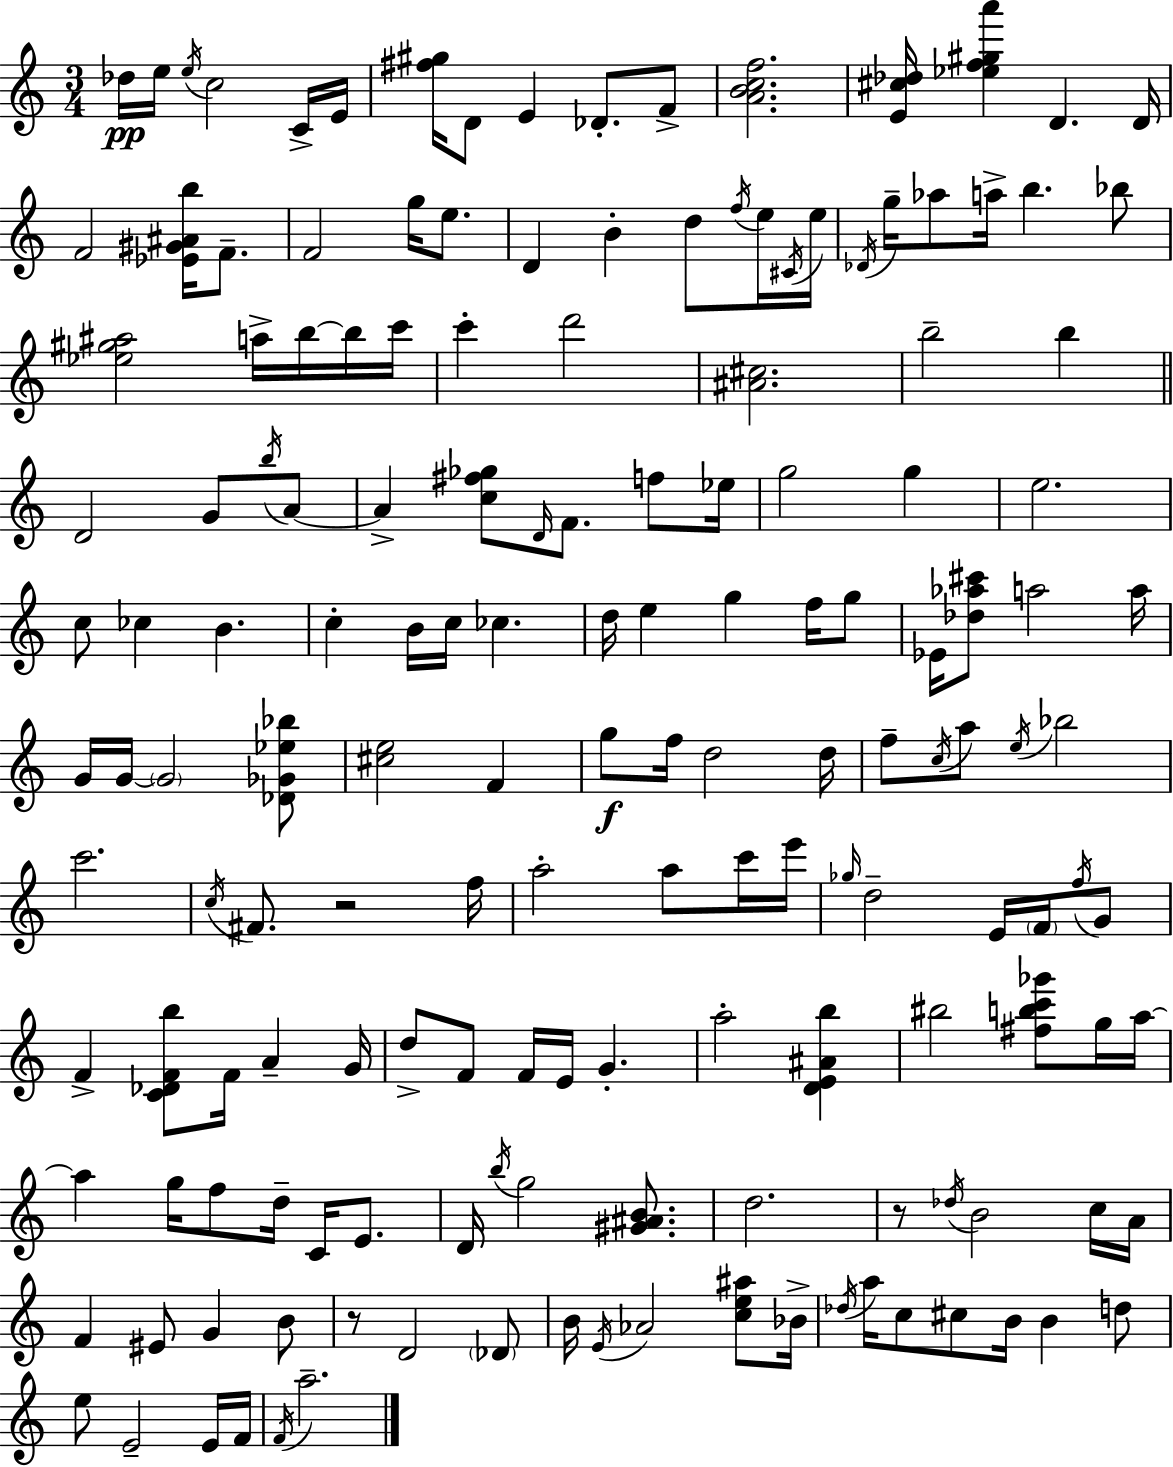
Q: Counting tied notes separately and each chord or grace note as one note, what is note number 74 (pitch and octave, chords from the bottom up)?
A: A5